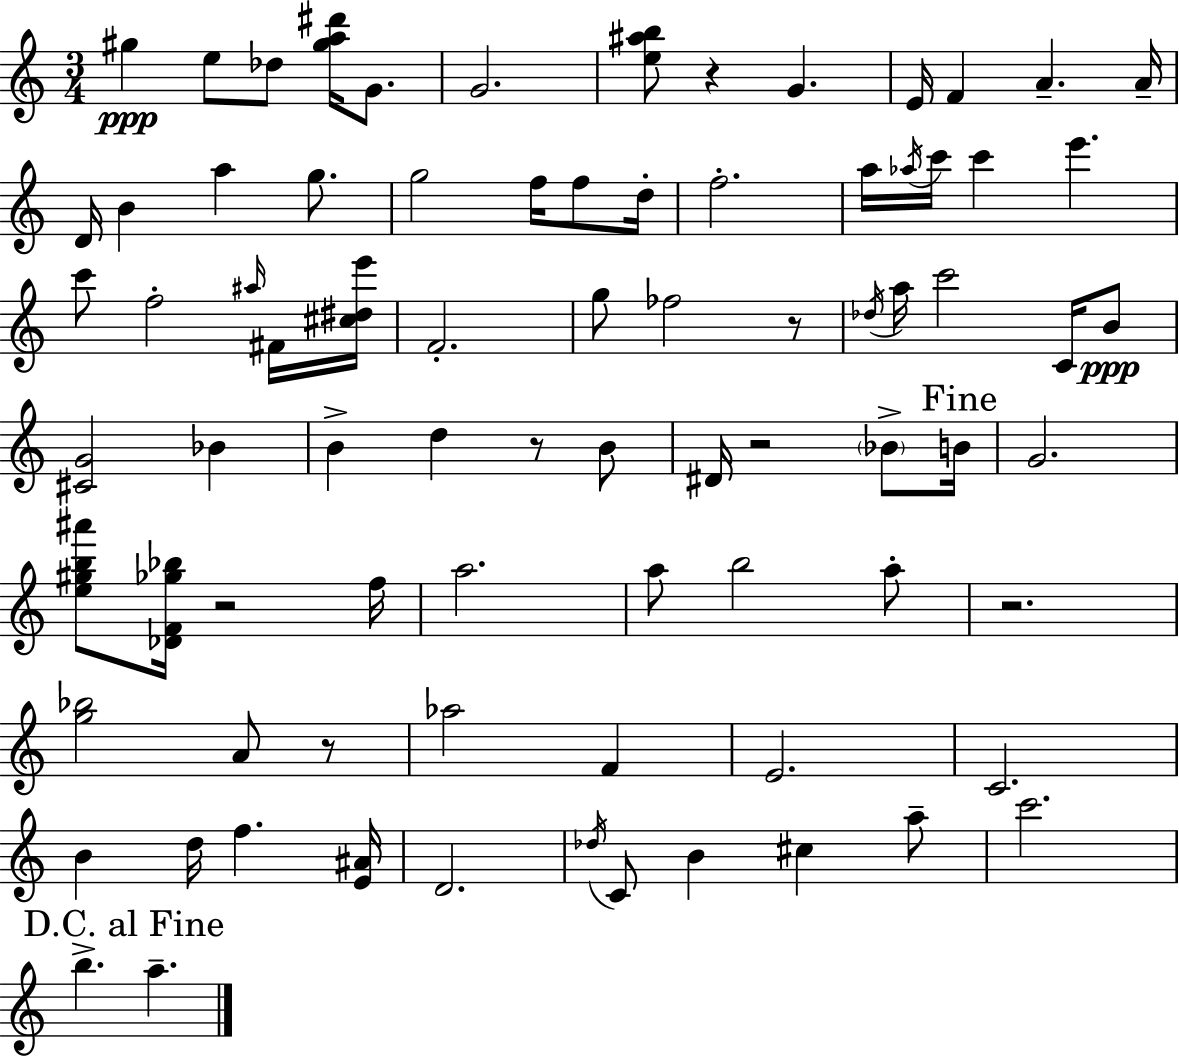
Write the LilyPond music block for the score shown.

{
  \clef treble
  \numericTimeSignature
  \time 3/4
  \key a \minor
  gis''4\ppp e''8 des''8 <gis'' a'' dis'''>16 g'8. | g'2. | <e'' ais'' b''>8 r4 g'4. | e'16 f'4 a'4.-- a'16-- | \break d'16 b'4 a''4 g''8. | g''2 f''16 f''8 d''16-. | f''2.-. | a''16 \acciaccatura { aes''16 } c'''16 c'''4 e'''4. | \break c'''8 f''2-. \grace { ais''16 } fis'16 <cis'' dis'' e'''>16 | f'2.-. | g''8 fes''2 r8 | \acciaccatura { des''16 } a''16 c'''2 c'16 b'8\ppp | \break <cis' g'>2 bes'4 | b'4-> d''4 r8 b'8 | dis'16 r2 \parenthesize bes'8-> b'16 | \once \override Score.RehearsalMark.break-visibility = #begin-of-line-invisible \once \override Score.RehearsalMark.self-alignment-X = #RIGHT \mark "Fine" g'2. | \break <e'' gis'' b'' ais'''>8 <des' f' ges'' bes''>16 r2 f''16 | a''2. | a''8 b''2 a''8-. | r2. | \break <g'' bes''>2 a'8 r8 | aes''2 f'4 | e'2. | c'2. | \break b'4 d''16 f''4. <e' ais'>16 | d'2. | \acciaccatura { des''16 } c'8 b'4 cis''4 a''8-- | c'''2. | \break b''4.-> a''4.-- | \once \override Score.RehearsalMark.break-visibility = #begin-of-line-invisible \once \override Score.RehearsalMark.self-alignment-X = #RIGHT \mark "D.C. al Fine" \bar "|."
}